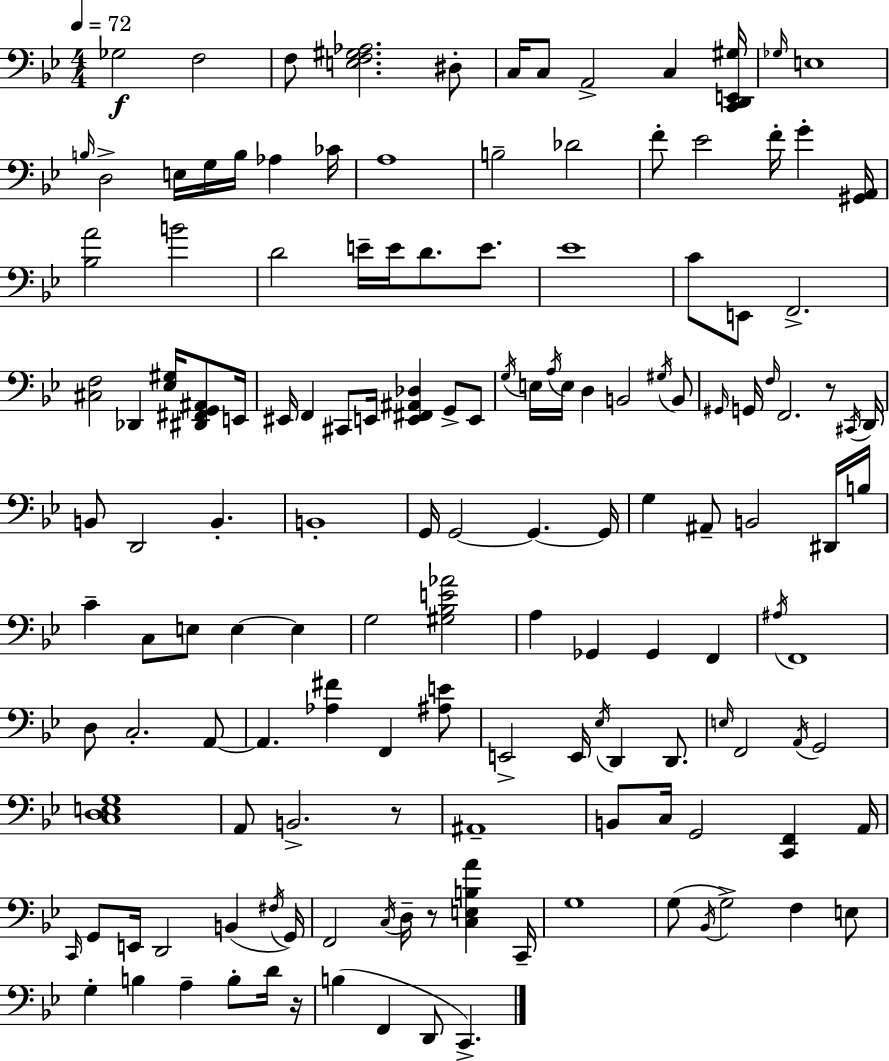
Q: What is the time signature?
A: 4/4